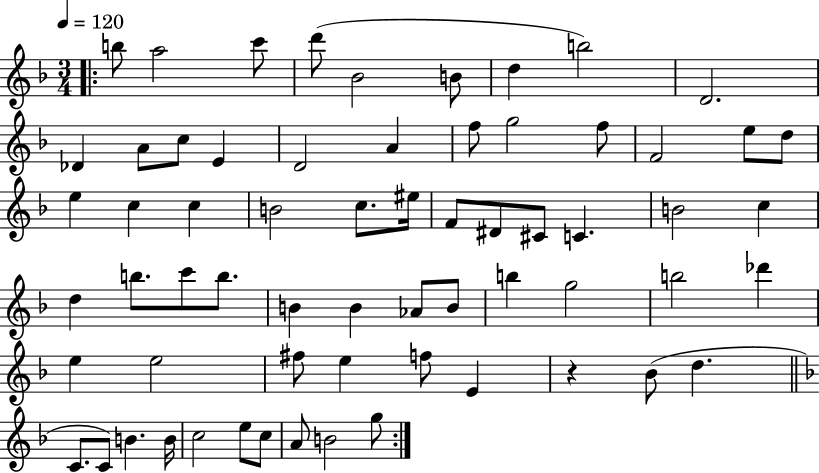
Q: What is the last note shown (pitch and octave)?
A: G5